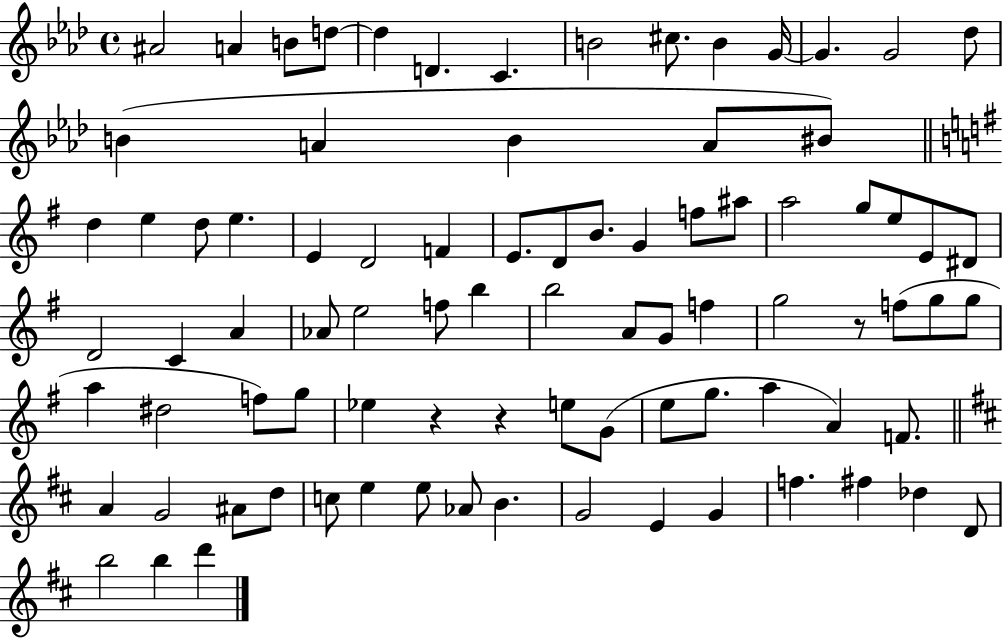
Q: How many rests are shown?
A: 3